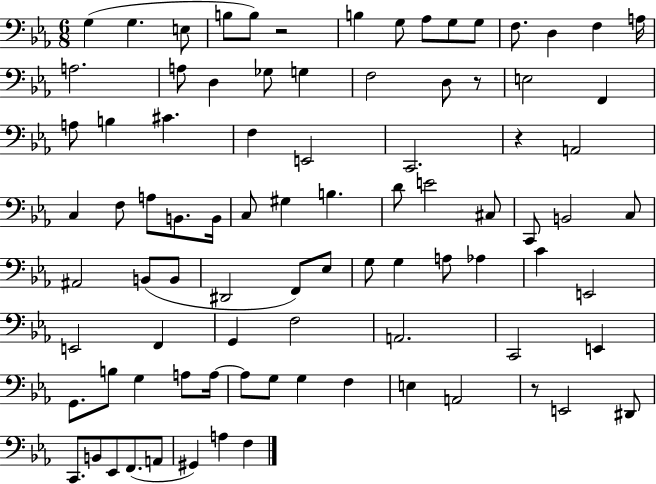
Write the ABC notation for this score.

X:1
T:
M:6/8
L:1/8
K:Eb clef=bass
(G,2 G,3 =E, | =B, =B,) z4 | =B,2 G, A, G, G, | F,3/2 D,2 F,2 =A,/2 |
=A,6 | =A, D,2 _G, =G,2 | F,4 D, z | =E,4 F,,2 |
=A, =B,2 ^C3 | F,2 =E,,4 | C,,6 | z2 =A,,4 |
C,2 F, =A, =B,,3/2 =B,,/2 | C, ^G,2 =B,3 | D =E4 ^C, | C,, =B,,4 C, |
^A,,4 (=B,, =B,, | ^D,,4 F,,) E, | G, G,2 =A, _A,2 | C2 =E,,4 |
=E,,4 F,,2 | G,,2 F,4 | =A,,6 | C,,4 =E,,2 |
G,,3/2 =B, G,2 =A, =A,/2- | =A, G, G,2 F,2 | =E,2 =A,,4 | z =E,,4 ^D,, |
C,,3/2 =B,, E,, (F,,3/2 =A,, | ^G,,2) =A,2 F,2 |]